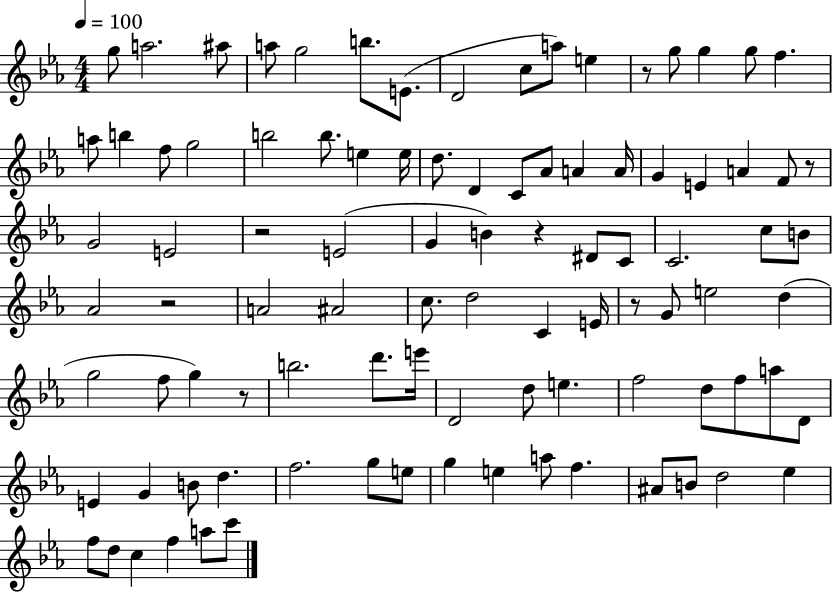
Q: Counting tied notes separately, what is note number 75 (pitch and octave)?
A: G5